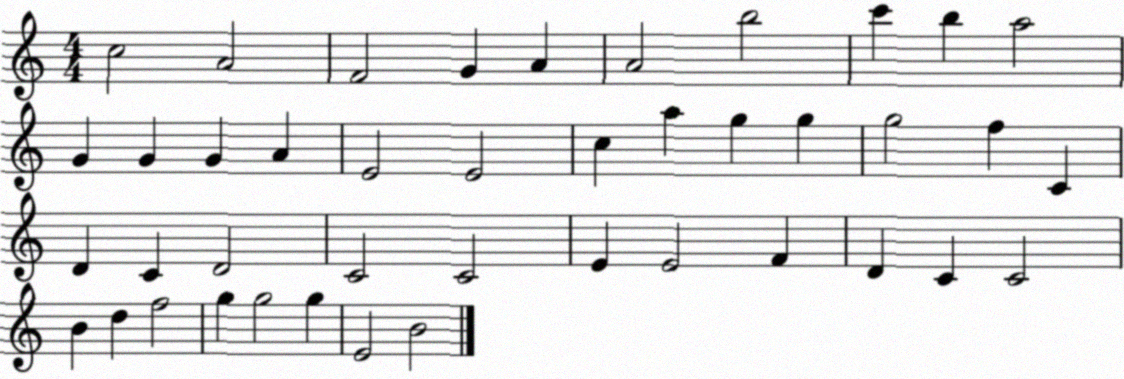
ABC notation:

X:1
T:
M:4/4
L:1/8
K:C
c4 A4 | F4 G2 A2 | A4 b4 | c'2 b2 a4 |
G2 G2 G2 A2 | E4 E4 | c2 a2 g2 g2 | g4 f2 C2 |
D2 C2 D4 | C4 C4 | E2 E4 F2 | D2 C2 C4 |
B2 d2 f4 | g2 g4 g2 | E4 B4 |]